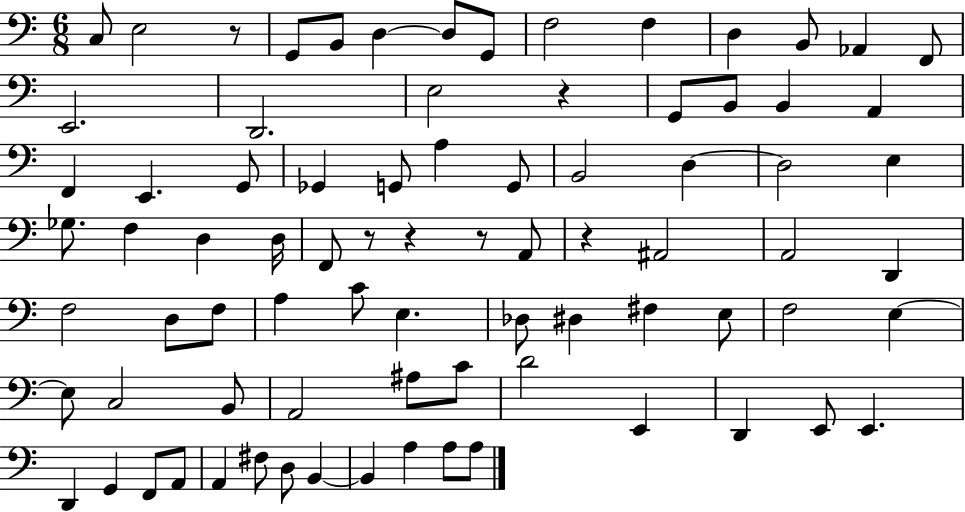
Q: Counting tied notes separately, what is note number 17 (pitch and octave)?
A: G2